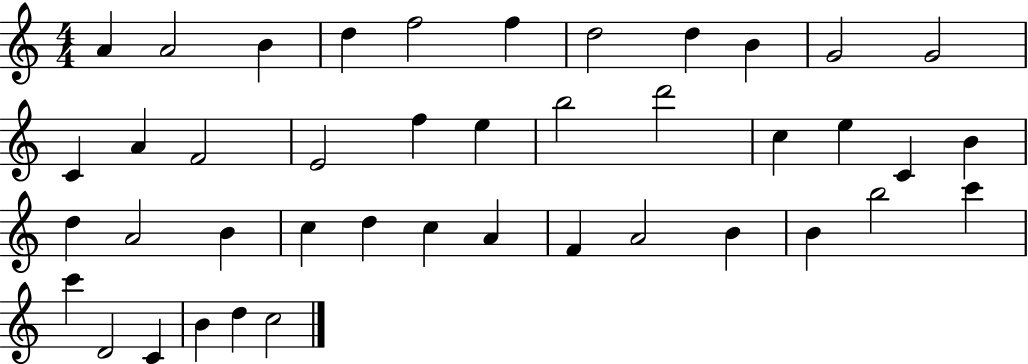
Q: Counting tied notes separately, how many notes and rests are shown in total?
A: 42